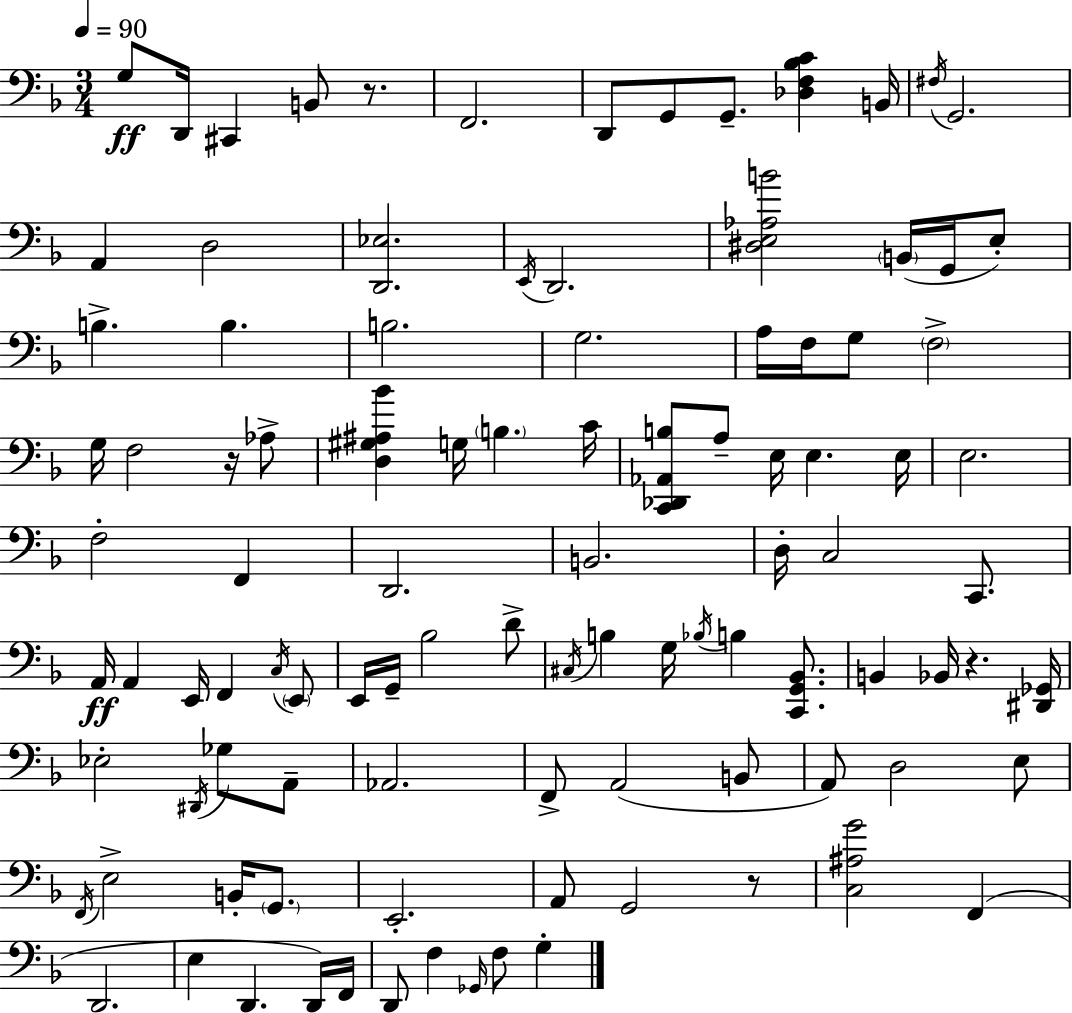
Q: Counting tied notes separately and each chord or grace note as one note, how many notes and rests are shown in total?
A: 102